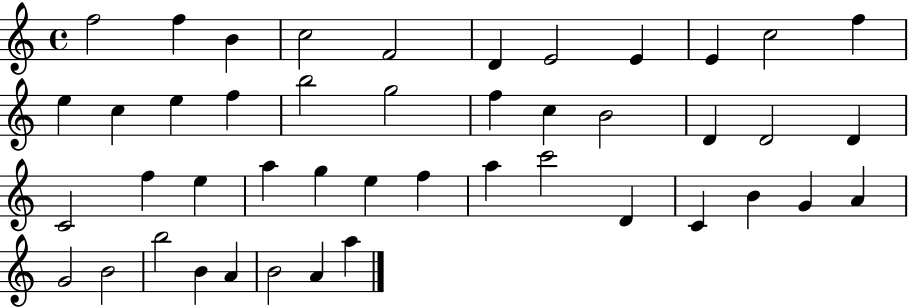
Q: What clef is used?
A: treble